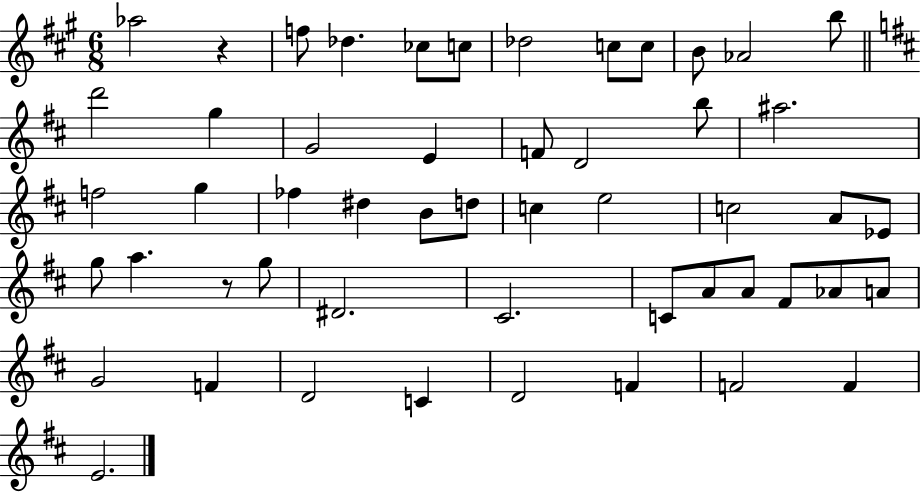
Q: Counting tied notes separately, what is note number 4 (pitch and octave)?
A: Cb5